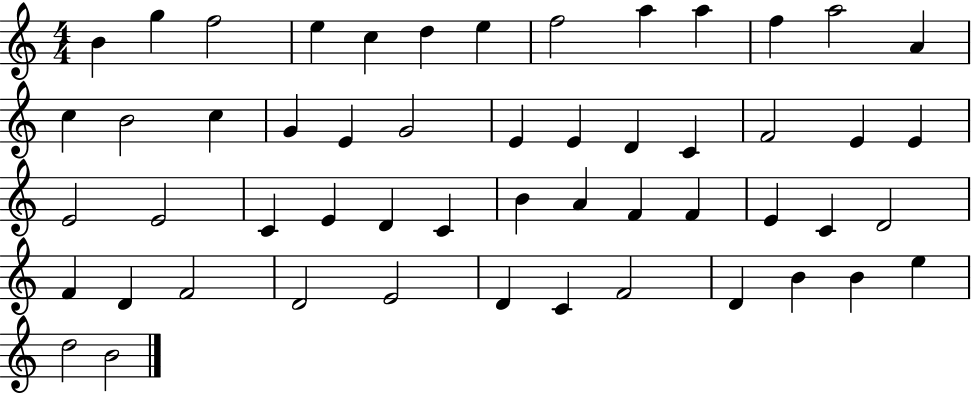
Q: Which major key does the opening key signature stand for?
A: C major